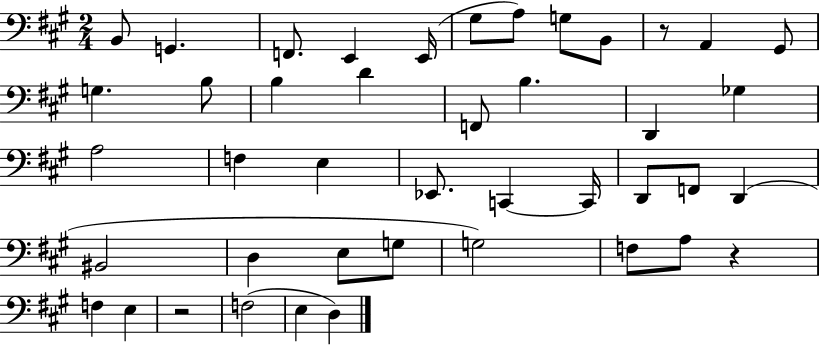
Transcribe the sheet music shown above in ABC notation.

X:1
T:
M:2/4
L:1/8
K:A clef=bass
B,, =G,,3 | =F,,3/2 E,,2 (E,,/2 | G, A,) =G, B,, | z A,,2 G,, |
=G,3 B, | B,2 D2 | =F,, B,3 | D,,2 _G,2 |
A,4 | =F,2 E,2 | _E,,3/2 =C,,2- =C,,/2 | D,, =F,, (D,,2 |
^B,,4 | D,2 E, =G, | =G,4) | =F, A, z2 |
=F,2 E,2 | z4 | (=F,4 | E,2 D,2) |]